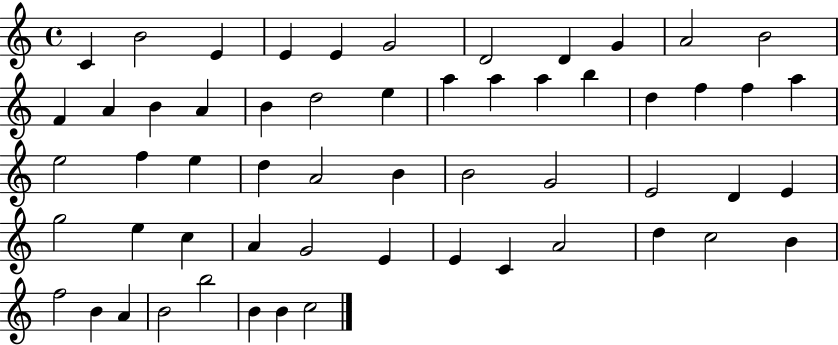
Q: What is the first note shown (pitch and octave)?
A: C4